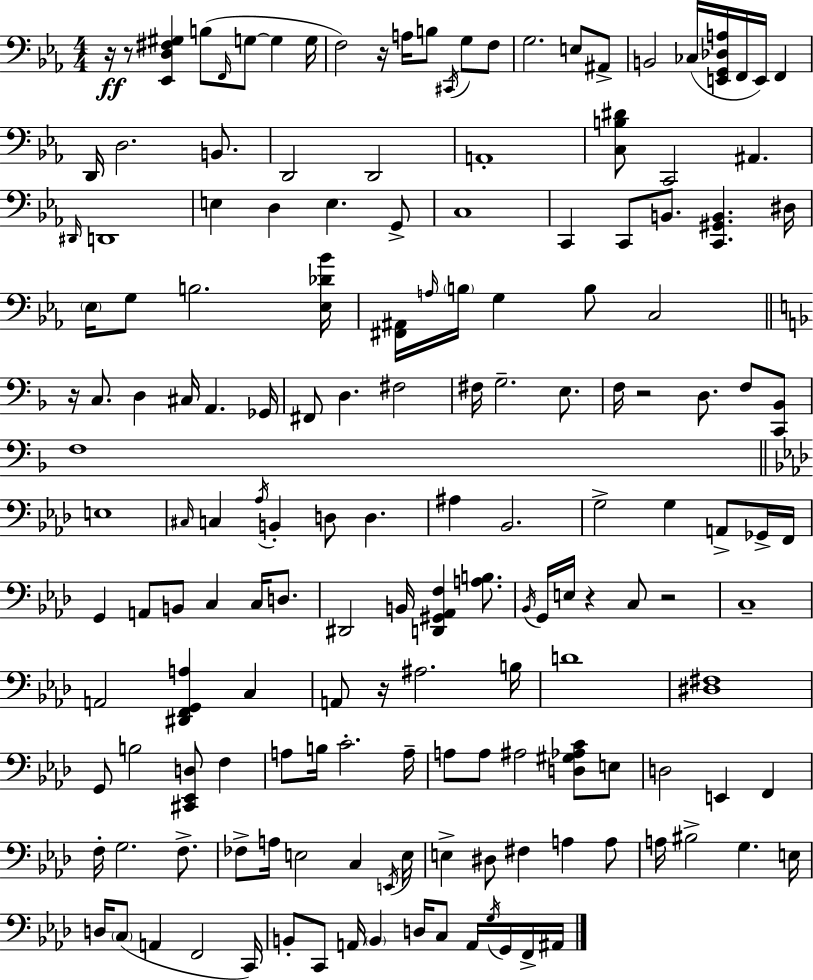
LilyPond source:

{
  \clef bass
  \numericTimeSignature
  \time 4/4
  \key c \minor
  r16\ff r8 <ees, d fis gis>4 b8( \grace { f,16 } g8~ g4 g16 | f2) r16 a16 b8 \acciaccatura { cis,16 } g8 f8 | g2. e8 ais,8-> | b,2 ces16( <e, g, des a>16 f,16 e,16) f,4 | \break d,16 d2. b,8. | d,2 d,2 | a,1-. | <c b dis'>8 c,2 ais,4. | \break \grace { dis,16 } d,1 | e4 d4 e4. g,8-> | c1 | c,4 c,8 b,8. <c, gis, b,>4. dis16 | \break \parenthesize ees16 g8 b2. <ees des' bes'>16 | <fis, ais,>16 \grace { a16 } \parenthesize b16 g4 b8 c2 | \bar "||" \break \key d \minor r16 c8. d4 cis16 a,4. ges,16 | fis,8 d4. fis2 | fis16 g2.-- e8. | f16 r2 d8. f8 <c, bes,>8 | \break f1 | \bar "||" \break \key f \minor e1 | \grace { cis16 } c4 \acciaccatura { aes16 } b,4-. d8 d4. | ais4 bes,2. | g2-> g4 a,8-> ges,16-> f,16 | \break g,4 a,8 b,8 c4 c16 d8. | dis,2 b,16 <d, gis, aes, f>4 <a b>8. | \acciaccatura { bes,16 } g,16 e16 r4 c8 r2 | c1-- | \break a,2 <dis, f, g, a>4 c4 | a,8 r16 ais2. b16 | d'1 | <dis fis>1 | \break g,8 b2 <cis, ees, d>8 f4 | a8 b16 c'2.-. a16-- | a8 a8 ais2 <d gis aes c'>8 e8 | d2 e,4 f,4 | \break f16-. g2. f8.-> | fes8-> a16 e2 c4 \acciaccatura { e,16 } e16 | e4-> dis8 fis4 a4 a8 | a16 bis2-> g4. e16 | \break d16 \parenthesize c8( a,4 f,2 c,16) | b,8-. c,8 a,16 \parenthesize b,4 d16 c8 a,16 \acciaccatura { g16 } g,16 f,16-> ais,16 | \bar "|."
}